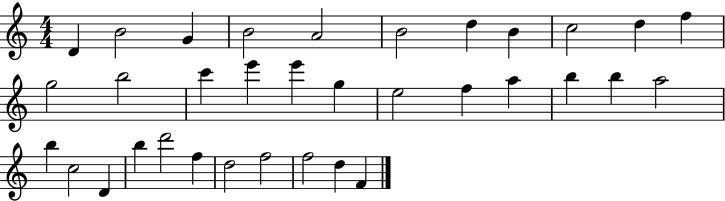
{
  \clef treble
  \numericTimeSignature
  \time 4/4
  \key c \major
  d'4 b'2 g'4 | b'2 a'2 | b'2 d''4 b'4 | c''2 d''4 f''4 | \break g''2 b''2 | c'''4 e'''4 e'''4 g''4 | e''2 f''4 a''4 | b''4 b''4 a''2 | \break b''4 c''2 d'4 | b''4 d'''2 f''4 | d''2 f''2 | f''2 d''4 f'4 | \break \bar "|."
}